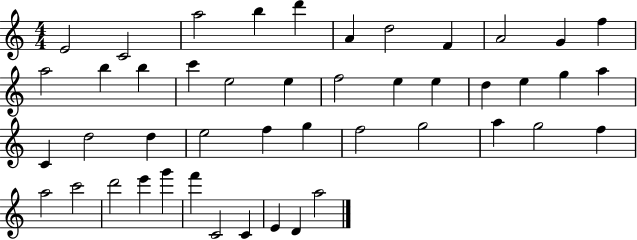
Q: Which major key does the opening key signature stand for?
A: C major